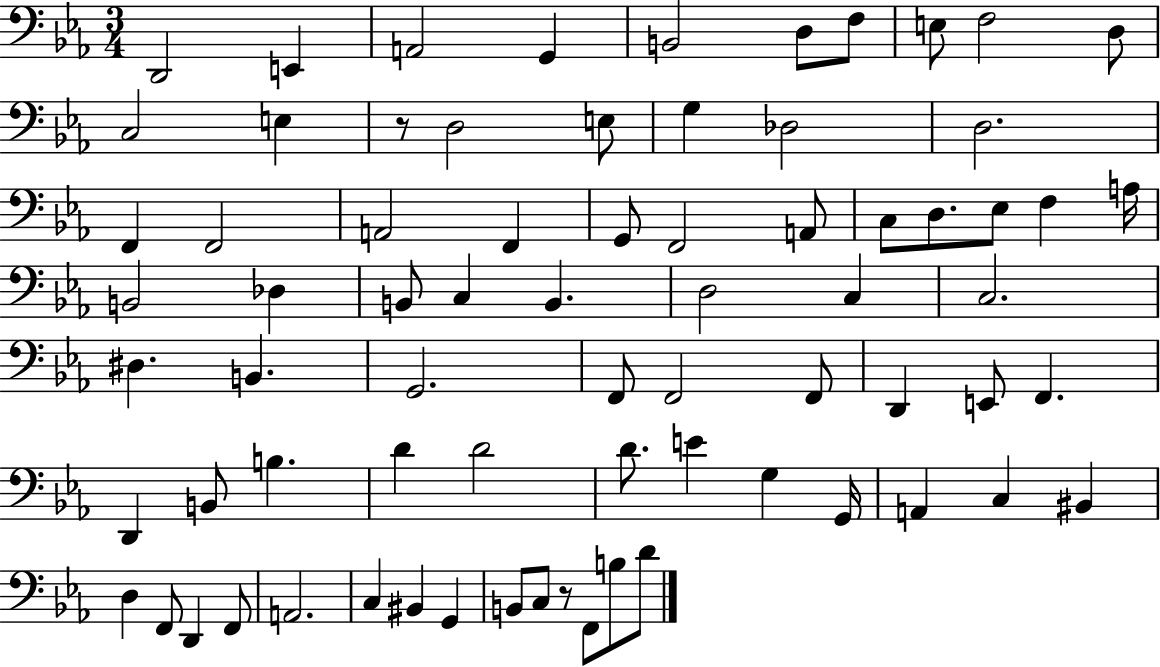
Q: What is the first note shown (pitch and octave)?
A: D2